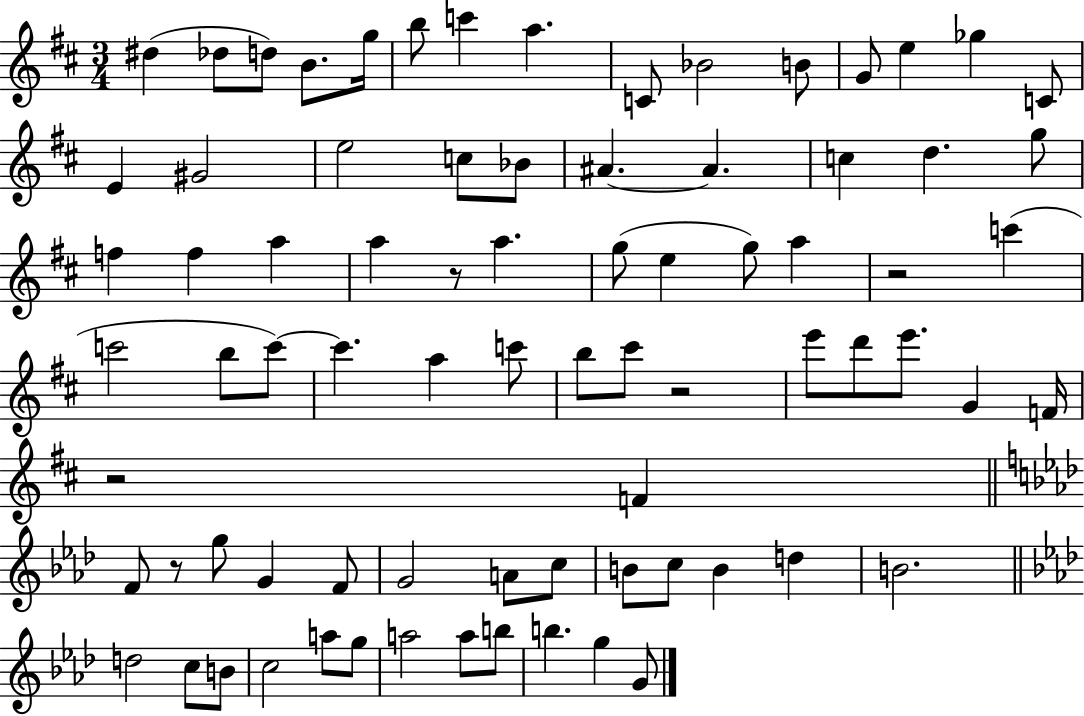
D#5/q Db5/e D5/e B4/e. G5/s B5/e C6/q A5/q. C4/e Bb4/h B4/e G4/e E5/q Gb5/q C4/e E4/q G#4/h E5/h C5/e Bb4/e A#4/q. A#4/q. C5/q D5/q. G5/e F5/q F5/q A5/q A5/q R/e A5/q. G5/e E5/q G5/e A5/q R/h C6/q C6/h B5/e C6/e C6/q. A5/q C6/e B5/e C#6/e R/h E6/e D6/e E6/e. G4/q F4/s R/h F4/q F4/e R/e G5/e G4/q F4/e G4/h A4/e C5/e B4/e C5/e B4/q D5/q B4/h. D5/h C5/e B4/e C5/h A5/e G5/e A5/h A5/e B5/e B5/q. G5/q G4/e